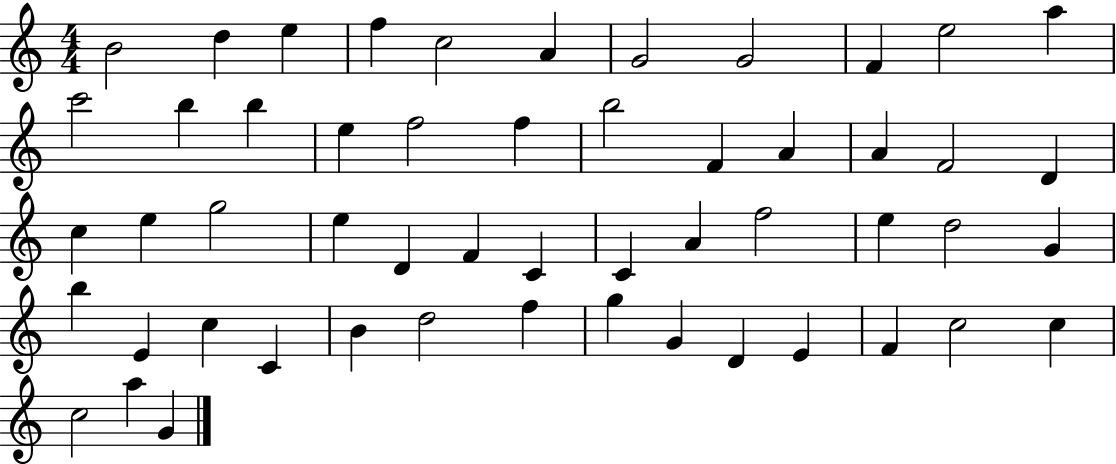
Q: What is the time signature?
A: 4/4